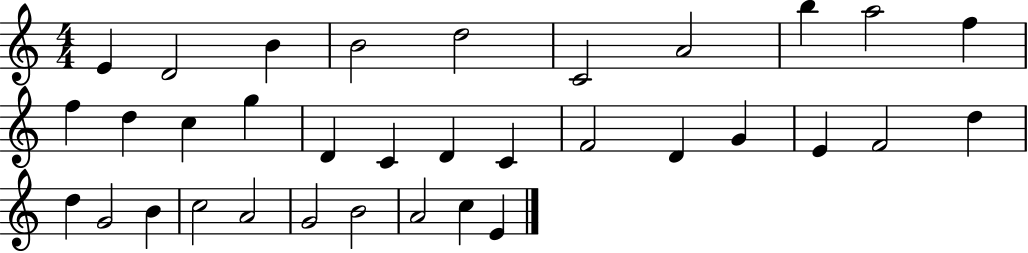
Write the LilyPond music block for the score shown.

{
  \clef treble
  \numericTimeSignature
  \time 4/4
  \key c \major
  e'4 d'2 b'4 | b'2 d''2 | c'2 a'2 | b''4 a''2 f''4 | \break f''4 d''4 c''4 g''4 | d'4 c'4 d'4 c'4 | f'2 d'4 g'4 | e'4 f'2 d''4 | \break d''4 g'2 b'4 | c''2 a'2 | g'2 b'2 | a'2 c''4 e'4 | \break \bar "|."
}